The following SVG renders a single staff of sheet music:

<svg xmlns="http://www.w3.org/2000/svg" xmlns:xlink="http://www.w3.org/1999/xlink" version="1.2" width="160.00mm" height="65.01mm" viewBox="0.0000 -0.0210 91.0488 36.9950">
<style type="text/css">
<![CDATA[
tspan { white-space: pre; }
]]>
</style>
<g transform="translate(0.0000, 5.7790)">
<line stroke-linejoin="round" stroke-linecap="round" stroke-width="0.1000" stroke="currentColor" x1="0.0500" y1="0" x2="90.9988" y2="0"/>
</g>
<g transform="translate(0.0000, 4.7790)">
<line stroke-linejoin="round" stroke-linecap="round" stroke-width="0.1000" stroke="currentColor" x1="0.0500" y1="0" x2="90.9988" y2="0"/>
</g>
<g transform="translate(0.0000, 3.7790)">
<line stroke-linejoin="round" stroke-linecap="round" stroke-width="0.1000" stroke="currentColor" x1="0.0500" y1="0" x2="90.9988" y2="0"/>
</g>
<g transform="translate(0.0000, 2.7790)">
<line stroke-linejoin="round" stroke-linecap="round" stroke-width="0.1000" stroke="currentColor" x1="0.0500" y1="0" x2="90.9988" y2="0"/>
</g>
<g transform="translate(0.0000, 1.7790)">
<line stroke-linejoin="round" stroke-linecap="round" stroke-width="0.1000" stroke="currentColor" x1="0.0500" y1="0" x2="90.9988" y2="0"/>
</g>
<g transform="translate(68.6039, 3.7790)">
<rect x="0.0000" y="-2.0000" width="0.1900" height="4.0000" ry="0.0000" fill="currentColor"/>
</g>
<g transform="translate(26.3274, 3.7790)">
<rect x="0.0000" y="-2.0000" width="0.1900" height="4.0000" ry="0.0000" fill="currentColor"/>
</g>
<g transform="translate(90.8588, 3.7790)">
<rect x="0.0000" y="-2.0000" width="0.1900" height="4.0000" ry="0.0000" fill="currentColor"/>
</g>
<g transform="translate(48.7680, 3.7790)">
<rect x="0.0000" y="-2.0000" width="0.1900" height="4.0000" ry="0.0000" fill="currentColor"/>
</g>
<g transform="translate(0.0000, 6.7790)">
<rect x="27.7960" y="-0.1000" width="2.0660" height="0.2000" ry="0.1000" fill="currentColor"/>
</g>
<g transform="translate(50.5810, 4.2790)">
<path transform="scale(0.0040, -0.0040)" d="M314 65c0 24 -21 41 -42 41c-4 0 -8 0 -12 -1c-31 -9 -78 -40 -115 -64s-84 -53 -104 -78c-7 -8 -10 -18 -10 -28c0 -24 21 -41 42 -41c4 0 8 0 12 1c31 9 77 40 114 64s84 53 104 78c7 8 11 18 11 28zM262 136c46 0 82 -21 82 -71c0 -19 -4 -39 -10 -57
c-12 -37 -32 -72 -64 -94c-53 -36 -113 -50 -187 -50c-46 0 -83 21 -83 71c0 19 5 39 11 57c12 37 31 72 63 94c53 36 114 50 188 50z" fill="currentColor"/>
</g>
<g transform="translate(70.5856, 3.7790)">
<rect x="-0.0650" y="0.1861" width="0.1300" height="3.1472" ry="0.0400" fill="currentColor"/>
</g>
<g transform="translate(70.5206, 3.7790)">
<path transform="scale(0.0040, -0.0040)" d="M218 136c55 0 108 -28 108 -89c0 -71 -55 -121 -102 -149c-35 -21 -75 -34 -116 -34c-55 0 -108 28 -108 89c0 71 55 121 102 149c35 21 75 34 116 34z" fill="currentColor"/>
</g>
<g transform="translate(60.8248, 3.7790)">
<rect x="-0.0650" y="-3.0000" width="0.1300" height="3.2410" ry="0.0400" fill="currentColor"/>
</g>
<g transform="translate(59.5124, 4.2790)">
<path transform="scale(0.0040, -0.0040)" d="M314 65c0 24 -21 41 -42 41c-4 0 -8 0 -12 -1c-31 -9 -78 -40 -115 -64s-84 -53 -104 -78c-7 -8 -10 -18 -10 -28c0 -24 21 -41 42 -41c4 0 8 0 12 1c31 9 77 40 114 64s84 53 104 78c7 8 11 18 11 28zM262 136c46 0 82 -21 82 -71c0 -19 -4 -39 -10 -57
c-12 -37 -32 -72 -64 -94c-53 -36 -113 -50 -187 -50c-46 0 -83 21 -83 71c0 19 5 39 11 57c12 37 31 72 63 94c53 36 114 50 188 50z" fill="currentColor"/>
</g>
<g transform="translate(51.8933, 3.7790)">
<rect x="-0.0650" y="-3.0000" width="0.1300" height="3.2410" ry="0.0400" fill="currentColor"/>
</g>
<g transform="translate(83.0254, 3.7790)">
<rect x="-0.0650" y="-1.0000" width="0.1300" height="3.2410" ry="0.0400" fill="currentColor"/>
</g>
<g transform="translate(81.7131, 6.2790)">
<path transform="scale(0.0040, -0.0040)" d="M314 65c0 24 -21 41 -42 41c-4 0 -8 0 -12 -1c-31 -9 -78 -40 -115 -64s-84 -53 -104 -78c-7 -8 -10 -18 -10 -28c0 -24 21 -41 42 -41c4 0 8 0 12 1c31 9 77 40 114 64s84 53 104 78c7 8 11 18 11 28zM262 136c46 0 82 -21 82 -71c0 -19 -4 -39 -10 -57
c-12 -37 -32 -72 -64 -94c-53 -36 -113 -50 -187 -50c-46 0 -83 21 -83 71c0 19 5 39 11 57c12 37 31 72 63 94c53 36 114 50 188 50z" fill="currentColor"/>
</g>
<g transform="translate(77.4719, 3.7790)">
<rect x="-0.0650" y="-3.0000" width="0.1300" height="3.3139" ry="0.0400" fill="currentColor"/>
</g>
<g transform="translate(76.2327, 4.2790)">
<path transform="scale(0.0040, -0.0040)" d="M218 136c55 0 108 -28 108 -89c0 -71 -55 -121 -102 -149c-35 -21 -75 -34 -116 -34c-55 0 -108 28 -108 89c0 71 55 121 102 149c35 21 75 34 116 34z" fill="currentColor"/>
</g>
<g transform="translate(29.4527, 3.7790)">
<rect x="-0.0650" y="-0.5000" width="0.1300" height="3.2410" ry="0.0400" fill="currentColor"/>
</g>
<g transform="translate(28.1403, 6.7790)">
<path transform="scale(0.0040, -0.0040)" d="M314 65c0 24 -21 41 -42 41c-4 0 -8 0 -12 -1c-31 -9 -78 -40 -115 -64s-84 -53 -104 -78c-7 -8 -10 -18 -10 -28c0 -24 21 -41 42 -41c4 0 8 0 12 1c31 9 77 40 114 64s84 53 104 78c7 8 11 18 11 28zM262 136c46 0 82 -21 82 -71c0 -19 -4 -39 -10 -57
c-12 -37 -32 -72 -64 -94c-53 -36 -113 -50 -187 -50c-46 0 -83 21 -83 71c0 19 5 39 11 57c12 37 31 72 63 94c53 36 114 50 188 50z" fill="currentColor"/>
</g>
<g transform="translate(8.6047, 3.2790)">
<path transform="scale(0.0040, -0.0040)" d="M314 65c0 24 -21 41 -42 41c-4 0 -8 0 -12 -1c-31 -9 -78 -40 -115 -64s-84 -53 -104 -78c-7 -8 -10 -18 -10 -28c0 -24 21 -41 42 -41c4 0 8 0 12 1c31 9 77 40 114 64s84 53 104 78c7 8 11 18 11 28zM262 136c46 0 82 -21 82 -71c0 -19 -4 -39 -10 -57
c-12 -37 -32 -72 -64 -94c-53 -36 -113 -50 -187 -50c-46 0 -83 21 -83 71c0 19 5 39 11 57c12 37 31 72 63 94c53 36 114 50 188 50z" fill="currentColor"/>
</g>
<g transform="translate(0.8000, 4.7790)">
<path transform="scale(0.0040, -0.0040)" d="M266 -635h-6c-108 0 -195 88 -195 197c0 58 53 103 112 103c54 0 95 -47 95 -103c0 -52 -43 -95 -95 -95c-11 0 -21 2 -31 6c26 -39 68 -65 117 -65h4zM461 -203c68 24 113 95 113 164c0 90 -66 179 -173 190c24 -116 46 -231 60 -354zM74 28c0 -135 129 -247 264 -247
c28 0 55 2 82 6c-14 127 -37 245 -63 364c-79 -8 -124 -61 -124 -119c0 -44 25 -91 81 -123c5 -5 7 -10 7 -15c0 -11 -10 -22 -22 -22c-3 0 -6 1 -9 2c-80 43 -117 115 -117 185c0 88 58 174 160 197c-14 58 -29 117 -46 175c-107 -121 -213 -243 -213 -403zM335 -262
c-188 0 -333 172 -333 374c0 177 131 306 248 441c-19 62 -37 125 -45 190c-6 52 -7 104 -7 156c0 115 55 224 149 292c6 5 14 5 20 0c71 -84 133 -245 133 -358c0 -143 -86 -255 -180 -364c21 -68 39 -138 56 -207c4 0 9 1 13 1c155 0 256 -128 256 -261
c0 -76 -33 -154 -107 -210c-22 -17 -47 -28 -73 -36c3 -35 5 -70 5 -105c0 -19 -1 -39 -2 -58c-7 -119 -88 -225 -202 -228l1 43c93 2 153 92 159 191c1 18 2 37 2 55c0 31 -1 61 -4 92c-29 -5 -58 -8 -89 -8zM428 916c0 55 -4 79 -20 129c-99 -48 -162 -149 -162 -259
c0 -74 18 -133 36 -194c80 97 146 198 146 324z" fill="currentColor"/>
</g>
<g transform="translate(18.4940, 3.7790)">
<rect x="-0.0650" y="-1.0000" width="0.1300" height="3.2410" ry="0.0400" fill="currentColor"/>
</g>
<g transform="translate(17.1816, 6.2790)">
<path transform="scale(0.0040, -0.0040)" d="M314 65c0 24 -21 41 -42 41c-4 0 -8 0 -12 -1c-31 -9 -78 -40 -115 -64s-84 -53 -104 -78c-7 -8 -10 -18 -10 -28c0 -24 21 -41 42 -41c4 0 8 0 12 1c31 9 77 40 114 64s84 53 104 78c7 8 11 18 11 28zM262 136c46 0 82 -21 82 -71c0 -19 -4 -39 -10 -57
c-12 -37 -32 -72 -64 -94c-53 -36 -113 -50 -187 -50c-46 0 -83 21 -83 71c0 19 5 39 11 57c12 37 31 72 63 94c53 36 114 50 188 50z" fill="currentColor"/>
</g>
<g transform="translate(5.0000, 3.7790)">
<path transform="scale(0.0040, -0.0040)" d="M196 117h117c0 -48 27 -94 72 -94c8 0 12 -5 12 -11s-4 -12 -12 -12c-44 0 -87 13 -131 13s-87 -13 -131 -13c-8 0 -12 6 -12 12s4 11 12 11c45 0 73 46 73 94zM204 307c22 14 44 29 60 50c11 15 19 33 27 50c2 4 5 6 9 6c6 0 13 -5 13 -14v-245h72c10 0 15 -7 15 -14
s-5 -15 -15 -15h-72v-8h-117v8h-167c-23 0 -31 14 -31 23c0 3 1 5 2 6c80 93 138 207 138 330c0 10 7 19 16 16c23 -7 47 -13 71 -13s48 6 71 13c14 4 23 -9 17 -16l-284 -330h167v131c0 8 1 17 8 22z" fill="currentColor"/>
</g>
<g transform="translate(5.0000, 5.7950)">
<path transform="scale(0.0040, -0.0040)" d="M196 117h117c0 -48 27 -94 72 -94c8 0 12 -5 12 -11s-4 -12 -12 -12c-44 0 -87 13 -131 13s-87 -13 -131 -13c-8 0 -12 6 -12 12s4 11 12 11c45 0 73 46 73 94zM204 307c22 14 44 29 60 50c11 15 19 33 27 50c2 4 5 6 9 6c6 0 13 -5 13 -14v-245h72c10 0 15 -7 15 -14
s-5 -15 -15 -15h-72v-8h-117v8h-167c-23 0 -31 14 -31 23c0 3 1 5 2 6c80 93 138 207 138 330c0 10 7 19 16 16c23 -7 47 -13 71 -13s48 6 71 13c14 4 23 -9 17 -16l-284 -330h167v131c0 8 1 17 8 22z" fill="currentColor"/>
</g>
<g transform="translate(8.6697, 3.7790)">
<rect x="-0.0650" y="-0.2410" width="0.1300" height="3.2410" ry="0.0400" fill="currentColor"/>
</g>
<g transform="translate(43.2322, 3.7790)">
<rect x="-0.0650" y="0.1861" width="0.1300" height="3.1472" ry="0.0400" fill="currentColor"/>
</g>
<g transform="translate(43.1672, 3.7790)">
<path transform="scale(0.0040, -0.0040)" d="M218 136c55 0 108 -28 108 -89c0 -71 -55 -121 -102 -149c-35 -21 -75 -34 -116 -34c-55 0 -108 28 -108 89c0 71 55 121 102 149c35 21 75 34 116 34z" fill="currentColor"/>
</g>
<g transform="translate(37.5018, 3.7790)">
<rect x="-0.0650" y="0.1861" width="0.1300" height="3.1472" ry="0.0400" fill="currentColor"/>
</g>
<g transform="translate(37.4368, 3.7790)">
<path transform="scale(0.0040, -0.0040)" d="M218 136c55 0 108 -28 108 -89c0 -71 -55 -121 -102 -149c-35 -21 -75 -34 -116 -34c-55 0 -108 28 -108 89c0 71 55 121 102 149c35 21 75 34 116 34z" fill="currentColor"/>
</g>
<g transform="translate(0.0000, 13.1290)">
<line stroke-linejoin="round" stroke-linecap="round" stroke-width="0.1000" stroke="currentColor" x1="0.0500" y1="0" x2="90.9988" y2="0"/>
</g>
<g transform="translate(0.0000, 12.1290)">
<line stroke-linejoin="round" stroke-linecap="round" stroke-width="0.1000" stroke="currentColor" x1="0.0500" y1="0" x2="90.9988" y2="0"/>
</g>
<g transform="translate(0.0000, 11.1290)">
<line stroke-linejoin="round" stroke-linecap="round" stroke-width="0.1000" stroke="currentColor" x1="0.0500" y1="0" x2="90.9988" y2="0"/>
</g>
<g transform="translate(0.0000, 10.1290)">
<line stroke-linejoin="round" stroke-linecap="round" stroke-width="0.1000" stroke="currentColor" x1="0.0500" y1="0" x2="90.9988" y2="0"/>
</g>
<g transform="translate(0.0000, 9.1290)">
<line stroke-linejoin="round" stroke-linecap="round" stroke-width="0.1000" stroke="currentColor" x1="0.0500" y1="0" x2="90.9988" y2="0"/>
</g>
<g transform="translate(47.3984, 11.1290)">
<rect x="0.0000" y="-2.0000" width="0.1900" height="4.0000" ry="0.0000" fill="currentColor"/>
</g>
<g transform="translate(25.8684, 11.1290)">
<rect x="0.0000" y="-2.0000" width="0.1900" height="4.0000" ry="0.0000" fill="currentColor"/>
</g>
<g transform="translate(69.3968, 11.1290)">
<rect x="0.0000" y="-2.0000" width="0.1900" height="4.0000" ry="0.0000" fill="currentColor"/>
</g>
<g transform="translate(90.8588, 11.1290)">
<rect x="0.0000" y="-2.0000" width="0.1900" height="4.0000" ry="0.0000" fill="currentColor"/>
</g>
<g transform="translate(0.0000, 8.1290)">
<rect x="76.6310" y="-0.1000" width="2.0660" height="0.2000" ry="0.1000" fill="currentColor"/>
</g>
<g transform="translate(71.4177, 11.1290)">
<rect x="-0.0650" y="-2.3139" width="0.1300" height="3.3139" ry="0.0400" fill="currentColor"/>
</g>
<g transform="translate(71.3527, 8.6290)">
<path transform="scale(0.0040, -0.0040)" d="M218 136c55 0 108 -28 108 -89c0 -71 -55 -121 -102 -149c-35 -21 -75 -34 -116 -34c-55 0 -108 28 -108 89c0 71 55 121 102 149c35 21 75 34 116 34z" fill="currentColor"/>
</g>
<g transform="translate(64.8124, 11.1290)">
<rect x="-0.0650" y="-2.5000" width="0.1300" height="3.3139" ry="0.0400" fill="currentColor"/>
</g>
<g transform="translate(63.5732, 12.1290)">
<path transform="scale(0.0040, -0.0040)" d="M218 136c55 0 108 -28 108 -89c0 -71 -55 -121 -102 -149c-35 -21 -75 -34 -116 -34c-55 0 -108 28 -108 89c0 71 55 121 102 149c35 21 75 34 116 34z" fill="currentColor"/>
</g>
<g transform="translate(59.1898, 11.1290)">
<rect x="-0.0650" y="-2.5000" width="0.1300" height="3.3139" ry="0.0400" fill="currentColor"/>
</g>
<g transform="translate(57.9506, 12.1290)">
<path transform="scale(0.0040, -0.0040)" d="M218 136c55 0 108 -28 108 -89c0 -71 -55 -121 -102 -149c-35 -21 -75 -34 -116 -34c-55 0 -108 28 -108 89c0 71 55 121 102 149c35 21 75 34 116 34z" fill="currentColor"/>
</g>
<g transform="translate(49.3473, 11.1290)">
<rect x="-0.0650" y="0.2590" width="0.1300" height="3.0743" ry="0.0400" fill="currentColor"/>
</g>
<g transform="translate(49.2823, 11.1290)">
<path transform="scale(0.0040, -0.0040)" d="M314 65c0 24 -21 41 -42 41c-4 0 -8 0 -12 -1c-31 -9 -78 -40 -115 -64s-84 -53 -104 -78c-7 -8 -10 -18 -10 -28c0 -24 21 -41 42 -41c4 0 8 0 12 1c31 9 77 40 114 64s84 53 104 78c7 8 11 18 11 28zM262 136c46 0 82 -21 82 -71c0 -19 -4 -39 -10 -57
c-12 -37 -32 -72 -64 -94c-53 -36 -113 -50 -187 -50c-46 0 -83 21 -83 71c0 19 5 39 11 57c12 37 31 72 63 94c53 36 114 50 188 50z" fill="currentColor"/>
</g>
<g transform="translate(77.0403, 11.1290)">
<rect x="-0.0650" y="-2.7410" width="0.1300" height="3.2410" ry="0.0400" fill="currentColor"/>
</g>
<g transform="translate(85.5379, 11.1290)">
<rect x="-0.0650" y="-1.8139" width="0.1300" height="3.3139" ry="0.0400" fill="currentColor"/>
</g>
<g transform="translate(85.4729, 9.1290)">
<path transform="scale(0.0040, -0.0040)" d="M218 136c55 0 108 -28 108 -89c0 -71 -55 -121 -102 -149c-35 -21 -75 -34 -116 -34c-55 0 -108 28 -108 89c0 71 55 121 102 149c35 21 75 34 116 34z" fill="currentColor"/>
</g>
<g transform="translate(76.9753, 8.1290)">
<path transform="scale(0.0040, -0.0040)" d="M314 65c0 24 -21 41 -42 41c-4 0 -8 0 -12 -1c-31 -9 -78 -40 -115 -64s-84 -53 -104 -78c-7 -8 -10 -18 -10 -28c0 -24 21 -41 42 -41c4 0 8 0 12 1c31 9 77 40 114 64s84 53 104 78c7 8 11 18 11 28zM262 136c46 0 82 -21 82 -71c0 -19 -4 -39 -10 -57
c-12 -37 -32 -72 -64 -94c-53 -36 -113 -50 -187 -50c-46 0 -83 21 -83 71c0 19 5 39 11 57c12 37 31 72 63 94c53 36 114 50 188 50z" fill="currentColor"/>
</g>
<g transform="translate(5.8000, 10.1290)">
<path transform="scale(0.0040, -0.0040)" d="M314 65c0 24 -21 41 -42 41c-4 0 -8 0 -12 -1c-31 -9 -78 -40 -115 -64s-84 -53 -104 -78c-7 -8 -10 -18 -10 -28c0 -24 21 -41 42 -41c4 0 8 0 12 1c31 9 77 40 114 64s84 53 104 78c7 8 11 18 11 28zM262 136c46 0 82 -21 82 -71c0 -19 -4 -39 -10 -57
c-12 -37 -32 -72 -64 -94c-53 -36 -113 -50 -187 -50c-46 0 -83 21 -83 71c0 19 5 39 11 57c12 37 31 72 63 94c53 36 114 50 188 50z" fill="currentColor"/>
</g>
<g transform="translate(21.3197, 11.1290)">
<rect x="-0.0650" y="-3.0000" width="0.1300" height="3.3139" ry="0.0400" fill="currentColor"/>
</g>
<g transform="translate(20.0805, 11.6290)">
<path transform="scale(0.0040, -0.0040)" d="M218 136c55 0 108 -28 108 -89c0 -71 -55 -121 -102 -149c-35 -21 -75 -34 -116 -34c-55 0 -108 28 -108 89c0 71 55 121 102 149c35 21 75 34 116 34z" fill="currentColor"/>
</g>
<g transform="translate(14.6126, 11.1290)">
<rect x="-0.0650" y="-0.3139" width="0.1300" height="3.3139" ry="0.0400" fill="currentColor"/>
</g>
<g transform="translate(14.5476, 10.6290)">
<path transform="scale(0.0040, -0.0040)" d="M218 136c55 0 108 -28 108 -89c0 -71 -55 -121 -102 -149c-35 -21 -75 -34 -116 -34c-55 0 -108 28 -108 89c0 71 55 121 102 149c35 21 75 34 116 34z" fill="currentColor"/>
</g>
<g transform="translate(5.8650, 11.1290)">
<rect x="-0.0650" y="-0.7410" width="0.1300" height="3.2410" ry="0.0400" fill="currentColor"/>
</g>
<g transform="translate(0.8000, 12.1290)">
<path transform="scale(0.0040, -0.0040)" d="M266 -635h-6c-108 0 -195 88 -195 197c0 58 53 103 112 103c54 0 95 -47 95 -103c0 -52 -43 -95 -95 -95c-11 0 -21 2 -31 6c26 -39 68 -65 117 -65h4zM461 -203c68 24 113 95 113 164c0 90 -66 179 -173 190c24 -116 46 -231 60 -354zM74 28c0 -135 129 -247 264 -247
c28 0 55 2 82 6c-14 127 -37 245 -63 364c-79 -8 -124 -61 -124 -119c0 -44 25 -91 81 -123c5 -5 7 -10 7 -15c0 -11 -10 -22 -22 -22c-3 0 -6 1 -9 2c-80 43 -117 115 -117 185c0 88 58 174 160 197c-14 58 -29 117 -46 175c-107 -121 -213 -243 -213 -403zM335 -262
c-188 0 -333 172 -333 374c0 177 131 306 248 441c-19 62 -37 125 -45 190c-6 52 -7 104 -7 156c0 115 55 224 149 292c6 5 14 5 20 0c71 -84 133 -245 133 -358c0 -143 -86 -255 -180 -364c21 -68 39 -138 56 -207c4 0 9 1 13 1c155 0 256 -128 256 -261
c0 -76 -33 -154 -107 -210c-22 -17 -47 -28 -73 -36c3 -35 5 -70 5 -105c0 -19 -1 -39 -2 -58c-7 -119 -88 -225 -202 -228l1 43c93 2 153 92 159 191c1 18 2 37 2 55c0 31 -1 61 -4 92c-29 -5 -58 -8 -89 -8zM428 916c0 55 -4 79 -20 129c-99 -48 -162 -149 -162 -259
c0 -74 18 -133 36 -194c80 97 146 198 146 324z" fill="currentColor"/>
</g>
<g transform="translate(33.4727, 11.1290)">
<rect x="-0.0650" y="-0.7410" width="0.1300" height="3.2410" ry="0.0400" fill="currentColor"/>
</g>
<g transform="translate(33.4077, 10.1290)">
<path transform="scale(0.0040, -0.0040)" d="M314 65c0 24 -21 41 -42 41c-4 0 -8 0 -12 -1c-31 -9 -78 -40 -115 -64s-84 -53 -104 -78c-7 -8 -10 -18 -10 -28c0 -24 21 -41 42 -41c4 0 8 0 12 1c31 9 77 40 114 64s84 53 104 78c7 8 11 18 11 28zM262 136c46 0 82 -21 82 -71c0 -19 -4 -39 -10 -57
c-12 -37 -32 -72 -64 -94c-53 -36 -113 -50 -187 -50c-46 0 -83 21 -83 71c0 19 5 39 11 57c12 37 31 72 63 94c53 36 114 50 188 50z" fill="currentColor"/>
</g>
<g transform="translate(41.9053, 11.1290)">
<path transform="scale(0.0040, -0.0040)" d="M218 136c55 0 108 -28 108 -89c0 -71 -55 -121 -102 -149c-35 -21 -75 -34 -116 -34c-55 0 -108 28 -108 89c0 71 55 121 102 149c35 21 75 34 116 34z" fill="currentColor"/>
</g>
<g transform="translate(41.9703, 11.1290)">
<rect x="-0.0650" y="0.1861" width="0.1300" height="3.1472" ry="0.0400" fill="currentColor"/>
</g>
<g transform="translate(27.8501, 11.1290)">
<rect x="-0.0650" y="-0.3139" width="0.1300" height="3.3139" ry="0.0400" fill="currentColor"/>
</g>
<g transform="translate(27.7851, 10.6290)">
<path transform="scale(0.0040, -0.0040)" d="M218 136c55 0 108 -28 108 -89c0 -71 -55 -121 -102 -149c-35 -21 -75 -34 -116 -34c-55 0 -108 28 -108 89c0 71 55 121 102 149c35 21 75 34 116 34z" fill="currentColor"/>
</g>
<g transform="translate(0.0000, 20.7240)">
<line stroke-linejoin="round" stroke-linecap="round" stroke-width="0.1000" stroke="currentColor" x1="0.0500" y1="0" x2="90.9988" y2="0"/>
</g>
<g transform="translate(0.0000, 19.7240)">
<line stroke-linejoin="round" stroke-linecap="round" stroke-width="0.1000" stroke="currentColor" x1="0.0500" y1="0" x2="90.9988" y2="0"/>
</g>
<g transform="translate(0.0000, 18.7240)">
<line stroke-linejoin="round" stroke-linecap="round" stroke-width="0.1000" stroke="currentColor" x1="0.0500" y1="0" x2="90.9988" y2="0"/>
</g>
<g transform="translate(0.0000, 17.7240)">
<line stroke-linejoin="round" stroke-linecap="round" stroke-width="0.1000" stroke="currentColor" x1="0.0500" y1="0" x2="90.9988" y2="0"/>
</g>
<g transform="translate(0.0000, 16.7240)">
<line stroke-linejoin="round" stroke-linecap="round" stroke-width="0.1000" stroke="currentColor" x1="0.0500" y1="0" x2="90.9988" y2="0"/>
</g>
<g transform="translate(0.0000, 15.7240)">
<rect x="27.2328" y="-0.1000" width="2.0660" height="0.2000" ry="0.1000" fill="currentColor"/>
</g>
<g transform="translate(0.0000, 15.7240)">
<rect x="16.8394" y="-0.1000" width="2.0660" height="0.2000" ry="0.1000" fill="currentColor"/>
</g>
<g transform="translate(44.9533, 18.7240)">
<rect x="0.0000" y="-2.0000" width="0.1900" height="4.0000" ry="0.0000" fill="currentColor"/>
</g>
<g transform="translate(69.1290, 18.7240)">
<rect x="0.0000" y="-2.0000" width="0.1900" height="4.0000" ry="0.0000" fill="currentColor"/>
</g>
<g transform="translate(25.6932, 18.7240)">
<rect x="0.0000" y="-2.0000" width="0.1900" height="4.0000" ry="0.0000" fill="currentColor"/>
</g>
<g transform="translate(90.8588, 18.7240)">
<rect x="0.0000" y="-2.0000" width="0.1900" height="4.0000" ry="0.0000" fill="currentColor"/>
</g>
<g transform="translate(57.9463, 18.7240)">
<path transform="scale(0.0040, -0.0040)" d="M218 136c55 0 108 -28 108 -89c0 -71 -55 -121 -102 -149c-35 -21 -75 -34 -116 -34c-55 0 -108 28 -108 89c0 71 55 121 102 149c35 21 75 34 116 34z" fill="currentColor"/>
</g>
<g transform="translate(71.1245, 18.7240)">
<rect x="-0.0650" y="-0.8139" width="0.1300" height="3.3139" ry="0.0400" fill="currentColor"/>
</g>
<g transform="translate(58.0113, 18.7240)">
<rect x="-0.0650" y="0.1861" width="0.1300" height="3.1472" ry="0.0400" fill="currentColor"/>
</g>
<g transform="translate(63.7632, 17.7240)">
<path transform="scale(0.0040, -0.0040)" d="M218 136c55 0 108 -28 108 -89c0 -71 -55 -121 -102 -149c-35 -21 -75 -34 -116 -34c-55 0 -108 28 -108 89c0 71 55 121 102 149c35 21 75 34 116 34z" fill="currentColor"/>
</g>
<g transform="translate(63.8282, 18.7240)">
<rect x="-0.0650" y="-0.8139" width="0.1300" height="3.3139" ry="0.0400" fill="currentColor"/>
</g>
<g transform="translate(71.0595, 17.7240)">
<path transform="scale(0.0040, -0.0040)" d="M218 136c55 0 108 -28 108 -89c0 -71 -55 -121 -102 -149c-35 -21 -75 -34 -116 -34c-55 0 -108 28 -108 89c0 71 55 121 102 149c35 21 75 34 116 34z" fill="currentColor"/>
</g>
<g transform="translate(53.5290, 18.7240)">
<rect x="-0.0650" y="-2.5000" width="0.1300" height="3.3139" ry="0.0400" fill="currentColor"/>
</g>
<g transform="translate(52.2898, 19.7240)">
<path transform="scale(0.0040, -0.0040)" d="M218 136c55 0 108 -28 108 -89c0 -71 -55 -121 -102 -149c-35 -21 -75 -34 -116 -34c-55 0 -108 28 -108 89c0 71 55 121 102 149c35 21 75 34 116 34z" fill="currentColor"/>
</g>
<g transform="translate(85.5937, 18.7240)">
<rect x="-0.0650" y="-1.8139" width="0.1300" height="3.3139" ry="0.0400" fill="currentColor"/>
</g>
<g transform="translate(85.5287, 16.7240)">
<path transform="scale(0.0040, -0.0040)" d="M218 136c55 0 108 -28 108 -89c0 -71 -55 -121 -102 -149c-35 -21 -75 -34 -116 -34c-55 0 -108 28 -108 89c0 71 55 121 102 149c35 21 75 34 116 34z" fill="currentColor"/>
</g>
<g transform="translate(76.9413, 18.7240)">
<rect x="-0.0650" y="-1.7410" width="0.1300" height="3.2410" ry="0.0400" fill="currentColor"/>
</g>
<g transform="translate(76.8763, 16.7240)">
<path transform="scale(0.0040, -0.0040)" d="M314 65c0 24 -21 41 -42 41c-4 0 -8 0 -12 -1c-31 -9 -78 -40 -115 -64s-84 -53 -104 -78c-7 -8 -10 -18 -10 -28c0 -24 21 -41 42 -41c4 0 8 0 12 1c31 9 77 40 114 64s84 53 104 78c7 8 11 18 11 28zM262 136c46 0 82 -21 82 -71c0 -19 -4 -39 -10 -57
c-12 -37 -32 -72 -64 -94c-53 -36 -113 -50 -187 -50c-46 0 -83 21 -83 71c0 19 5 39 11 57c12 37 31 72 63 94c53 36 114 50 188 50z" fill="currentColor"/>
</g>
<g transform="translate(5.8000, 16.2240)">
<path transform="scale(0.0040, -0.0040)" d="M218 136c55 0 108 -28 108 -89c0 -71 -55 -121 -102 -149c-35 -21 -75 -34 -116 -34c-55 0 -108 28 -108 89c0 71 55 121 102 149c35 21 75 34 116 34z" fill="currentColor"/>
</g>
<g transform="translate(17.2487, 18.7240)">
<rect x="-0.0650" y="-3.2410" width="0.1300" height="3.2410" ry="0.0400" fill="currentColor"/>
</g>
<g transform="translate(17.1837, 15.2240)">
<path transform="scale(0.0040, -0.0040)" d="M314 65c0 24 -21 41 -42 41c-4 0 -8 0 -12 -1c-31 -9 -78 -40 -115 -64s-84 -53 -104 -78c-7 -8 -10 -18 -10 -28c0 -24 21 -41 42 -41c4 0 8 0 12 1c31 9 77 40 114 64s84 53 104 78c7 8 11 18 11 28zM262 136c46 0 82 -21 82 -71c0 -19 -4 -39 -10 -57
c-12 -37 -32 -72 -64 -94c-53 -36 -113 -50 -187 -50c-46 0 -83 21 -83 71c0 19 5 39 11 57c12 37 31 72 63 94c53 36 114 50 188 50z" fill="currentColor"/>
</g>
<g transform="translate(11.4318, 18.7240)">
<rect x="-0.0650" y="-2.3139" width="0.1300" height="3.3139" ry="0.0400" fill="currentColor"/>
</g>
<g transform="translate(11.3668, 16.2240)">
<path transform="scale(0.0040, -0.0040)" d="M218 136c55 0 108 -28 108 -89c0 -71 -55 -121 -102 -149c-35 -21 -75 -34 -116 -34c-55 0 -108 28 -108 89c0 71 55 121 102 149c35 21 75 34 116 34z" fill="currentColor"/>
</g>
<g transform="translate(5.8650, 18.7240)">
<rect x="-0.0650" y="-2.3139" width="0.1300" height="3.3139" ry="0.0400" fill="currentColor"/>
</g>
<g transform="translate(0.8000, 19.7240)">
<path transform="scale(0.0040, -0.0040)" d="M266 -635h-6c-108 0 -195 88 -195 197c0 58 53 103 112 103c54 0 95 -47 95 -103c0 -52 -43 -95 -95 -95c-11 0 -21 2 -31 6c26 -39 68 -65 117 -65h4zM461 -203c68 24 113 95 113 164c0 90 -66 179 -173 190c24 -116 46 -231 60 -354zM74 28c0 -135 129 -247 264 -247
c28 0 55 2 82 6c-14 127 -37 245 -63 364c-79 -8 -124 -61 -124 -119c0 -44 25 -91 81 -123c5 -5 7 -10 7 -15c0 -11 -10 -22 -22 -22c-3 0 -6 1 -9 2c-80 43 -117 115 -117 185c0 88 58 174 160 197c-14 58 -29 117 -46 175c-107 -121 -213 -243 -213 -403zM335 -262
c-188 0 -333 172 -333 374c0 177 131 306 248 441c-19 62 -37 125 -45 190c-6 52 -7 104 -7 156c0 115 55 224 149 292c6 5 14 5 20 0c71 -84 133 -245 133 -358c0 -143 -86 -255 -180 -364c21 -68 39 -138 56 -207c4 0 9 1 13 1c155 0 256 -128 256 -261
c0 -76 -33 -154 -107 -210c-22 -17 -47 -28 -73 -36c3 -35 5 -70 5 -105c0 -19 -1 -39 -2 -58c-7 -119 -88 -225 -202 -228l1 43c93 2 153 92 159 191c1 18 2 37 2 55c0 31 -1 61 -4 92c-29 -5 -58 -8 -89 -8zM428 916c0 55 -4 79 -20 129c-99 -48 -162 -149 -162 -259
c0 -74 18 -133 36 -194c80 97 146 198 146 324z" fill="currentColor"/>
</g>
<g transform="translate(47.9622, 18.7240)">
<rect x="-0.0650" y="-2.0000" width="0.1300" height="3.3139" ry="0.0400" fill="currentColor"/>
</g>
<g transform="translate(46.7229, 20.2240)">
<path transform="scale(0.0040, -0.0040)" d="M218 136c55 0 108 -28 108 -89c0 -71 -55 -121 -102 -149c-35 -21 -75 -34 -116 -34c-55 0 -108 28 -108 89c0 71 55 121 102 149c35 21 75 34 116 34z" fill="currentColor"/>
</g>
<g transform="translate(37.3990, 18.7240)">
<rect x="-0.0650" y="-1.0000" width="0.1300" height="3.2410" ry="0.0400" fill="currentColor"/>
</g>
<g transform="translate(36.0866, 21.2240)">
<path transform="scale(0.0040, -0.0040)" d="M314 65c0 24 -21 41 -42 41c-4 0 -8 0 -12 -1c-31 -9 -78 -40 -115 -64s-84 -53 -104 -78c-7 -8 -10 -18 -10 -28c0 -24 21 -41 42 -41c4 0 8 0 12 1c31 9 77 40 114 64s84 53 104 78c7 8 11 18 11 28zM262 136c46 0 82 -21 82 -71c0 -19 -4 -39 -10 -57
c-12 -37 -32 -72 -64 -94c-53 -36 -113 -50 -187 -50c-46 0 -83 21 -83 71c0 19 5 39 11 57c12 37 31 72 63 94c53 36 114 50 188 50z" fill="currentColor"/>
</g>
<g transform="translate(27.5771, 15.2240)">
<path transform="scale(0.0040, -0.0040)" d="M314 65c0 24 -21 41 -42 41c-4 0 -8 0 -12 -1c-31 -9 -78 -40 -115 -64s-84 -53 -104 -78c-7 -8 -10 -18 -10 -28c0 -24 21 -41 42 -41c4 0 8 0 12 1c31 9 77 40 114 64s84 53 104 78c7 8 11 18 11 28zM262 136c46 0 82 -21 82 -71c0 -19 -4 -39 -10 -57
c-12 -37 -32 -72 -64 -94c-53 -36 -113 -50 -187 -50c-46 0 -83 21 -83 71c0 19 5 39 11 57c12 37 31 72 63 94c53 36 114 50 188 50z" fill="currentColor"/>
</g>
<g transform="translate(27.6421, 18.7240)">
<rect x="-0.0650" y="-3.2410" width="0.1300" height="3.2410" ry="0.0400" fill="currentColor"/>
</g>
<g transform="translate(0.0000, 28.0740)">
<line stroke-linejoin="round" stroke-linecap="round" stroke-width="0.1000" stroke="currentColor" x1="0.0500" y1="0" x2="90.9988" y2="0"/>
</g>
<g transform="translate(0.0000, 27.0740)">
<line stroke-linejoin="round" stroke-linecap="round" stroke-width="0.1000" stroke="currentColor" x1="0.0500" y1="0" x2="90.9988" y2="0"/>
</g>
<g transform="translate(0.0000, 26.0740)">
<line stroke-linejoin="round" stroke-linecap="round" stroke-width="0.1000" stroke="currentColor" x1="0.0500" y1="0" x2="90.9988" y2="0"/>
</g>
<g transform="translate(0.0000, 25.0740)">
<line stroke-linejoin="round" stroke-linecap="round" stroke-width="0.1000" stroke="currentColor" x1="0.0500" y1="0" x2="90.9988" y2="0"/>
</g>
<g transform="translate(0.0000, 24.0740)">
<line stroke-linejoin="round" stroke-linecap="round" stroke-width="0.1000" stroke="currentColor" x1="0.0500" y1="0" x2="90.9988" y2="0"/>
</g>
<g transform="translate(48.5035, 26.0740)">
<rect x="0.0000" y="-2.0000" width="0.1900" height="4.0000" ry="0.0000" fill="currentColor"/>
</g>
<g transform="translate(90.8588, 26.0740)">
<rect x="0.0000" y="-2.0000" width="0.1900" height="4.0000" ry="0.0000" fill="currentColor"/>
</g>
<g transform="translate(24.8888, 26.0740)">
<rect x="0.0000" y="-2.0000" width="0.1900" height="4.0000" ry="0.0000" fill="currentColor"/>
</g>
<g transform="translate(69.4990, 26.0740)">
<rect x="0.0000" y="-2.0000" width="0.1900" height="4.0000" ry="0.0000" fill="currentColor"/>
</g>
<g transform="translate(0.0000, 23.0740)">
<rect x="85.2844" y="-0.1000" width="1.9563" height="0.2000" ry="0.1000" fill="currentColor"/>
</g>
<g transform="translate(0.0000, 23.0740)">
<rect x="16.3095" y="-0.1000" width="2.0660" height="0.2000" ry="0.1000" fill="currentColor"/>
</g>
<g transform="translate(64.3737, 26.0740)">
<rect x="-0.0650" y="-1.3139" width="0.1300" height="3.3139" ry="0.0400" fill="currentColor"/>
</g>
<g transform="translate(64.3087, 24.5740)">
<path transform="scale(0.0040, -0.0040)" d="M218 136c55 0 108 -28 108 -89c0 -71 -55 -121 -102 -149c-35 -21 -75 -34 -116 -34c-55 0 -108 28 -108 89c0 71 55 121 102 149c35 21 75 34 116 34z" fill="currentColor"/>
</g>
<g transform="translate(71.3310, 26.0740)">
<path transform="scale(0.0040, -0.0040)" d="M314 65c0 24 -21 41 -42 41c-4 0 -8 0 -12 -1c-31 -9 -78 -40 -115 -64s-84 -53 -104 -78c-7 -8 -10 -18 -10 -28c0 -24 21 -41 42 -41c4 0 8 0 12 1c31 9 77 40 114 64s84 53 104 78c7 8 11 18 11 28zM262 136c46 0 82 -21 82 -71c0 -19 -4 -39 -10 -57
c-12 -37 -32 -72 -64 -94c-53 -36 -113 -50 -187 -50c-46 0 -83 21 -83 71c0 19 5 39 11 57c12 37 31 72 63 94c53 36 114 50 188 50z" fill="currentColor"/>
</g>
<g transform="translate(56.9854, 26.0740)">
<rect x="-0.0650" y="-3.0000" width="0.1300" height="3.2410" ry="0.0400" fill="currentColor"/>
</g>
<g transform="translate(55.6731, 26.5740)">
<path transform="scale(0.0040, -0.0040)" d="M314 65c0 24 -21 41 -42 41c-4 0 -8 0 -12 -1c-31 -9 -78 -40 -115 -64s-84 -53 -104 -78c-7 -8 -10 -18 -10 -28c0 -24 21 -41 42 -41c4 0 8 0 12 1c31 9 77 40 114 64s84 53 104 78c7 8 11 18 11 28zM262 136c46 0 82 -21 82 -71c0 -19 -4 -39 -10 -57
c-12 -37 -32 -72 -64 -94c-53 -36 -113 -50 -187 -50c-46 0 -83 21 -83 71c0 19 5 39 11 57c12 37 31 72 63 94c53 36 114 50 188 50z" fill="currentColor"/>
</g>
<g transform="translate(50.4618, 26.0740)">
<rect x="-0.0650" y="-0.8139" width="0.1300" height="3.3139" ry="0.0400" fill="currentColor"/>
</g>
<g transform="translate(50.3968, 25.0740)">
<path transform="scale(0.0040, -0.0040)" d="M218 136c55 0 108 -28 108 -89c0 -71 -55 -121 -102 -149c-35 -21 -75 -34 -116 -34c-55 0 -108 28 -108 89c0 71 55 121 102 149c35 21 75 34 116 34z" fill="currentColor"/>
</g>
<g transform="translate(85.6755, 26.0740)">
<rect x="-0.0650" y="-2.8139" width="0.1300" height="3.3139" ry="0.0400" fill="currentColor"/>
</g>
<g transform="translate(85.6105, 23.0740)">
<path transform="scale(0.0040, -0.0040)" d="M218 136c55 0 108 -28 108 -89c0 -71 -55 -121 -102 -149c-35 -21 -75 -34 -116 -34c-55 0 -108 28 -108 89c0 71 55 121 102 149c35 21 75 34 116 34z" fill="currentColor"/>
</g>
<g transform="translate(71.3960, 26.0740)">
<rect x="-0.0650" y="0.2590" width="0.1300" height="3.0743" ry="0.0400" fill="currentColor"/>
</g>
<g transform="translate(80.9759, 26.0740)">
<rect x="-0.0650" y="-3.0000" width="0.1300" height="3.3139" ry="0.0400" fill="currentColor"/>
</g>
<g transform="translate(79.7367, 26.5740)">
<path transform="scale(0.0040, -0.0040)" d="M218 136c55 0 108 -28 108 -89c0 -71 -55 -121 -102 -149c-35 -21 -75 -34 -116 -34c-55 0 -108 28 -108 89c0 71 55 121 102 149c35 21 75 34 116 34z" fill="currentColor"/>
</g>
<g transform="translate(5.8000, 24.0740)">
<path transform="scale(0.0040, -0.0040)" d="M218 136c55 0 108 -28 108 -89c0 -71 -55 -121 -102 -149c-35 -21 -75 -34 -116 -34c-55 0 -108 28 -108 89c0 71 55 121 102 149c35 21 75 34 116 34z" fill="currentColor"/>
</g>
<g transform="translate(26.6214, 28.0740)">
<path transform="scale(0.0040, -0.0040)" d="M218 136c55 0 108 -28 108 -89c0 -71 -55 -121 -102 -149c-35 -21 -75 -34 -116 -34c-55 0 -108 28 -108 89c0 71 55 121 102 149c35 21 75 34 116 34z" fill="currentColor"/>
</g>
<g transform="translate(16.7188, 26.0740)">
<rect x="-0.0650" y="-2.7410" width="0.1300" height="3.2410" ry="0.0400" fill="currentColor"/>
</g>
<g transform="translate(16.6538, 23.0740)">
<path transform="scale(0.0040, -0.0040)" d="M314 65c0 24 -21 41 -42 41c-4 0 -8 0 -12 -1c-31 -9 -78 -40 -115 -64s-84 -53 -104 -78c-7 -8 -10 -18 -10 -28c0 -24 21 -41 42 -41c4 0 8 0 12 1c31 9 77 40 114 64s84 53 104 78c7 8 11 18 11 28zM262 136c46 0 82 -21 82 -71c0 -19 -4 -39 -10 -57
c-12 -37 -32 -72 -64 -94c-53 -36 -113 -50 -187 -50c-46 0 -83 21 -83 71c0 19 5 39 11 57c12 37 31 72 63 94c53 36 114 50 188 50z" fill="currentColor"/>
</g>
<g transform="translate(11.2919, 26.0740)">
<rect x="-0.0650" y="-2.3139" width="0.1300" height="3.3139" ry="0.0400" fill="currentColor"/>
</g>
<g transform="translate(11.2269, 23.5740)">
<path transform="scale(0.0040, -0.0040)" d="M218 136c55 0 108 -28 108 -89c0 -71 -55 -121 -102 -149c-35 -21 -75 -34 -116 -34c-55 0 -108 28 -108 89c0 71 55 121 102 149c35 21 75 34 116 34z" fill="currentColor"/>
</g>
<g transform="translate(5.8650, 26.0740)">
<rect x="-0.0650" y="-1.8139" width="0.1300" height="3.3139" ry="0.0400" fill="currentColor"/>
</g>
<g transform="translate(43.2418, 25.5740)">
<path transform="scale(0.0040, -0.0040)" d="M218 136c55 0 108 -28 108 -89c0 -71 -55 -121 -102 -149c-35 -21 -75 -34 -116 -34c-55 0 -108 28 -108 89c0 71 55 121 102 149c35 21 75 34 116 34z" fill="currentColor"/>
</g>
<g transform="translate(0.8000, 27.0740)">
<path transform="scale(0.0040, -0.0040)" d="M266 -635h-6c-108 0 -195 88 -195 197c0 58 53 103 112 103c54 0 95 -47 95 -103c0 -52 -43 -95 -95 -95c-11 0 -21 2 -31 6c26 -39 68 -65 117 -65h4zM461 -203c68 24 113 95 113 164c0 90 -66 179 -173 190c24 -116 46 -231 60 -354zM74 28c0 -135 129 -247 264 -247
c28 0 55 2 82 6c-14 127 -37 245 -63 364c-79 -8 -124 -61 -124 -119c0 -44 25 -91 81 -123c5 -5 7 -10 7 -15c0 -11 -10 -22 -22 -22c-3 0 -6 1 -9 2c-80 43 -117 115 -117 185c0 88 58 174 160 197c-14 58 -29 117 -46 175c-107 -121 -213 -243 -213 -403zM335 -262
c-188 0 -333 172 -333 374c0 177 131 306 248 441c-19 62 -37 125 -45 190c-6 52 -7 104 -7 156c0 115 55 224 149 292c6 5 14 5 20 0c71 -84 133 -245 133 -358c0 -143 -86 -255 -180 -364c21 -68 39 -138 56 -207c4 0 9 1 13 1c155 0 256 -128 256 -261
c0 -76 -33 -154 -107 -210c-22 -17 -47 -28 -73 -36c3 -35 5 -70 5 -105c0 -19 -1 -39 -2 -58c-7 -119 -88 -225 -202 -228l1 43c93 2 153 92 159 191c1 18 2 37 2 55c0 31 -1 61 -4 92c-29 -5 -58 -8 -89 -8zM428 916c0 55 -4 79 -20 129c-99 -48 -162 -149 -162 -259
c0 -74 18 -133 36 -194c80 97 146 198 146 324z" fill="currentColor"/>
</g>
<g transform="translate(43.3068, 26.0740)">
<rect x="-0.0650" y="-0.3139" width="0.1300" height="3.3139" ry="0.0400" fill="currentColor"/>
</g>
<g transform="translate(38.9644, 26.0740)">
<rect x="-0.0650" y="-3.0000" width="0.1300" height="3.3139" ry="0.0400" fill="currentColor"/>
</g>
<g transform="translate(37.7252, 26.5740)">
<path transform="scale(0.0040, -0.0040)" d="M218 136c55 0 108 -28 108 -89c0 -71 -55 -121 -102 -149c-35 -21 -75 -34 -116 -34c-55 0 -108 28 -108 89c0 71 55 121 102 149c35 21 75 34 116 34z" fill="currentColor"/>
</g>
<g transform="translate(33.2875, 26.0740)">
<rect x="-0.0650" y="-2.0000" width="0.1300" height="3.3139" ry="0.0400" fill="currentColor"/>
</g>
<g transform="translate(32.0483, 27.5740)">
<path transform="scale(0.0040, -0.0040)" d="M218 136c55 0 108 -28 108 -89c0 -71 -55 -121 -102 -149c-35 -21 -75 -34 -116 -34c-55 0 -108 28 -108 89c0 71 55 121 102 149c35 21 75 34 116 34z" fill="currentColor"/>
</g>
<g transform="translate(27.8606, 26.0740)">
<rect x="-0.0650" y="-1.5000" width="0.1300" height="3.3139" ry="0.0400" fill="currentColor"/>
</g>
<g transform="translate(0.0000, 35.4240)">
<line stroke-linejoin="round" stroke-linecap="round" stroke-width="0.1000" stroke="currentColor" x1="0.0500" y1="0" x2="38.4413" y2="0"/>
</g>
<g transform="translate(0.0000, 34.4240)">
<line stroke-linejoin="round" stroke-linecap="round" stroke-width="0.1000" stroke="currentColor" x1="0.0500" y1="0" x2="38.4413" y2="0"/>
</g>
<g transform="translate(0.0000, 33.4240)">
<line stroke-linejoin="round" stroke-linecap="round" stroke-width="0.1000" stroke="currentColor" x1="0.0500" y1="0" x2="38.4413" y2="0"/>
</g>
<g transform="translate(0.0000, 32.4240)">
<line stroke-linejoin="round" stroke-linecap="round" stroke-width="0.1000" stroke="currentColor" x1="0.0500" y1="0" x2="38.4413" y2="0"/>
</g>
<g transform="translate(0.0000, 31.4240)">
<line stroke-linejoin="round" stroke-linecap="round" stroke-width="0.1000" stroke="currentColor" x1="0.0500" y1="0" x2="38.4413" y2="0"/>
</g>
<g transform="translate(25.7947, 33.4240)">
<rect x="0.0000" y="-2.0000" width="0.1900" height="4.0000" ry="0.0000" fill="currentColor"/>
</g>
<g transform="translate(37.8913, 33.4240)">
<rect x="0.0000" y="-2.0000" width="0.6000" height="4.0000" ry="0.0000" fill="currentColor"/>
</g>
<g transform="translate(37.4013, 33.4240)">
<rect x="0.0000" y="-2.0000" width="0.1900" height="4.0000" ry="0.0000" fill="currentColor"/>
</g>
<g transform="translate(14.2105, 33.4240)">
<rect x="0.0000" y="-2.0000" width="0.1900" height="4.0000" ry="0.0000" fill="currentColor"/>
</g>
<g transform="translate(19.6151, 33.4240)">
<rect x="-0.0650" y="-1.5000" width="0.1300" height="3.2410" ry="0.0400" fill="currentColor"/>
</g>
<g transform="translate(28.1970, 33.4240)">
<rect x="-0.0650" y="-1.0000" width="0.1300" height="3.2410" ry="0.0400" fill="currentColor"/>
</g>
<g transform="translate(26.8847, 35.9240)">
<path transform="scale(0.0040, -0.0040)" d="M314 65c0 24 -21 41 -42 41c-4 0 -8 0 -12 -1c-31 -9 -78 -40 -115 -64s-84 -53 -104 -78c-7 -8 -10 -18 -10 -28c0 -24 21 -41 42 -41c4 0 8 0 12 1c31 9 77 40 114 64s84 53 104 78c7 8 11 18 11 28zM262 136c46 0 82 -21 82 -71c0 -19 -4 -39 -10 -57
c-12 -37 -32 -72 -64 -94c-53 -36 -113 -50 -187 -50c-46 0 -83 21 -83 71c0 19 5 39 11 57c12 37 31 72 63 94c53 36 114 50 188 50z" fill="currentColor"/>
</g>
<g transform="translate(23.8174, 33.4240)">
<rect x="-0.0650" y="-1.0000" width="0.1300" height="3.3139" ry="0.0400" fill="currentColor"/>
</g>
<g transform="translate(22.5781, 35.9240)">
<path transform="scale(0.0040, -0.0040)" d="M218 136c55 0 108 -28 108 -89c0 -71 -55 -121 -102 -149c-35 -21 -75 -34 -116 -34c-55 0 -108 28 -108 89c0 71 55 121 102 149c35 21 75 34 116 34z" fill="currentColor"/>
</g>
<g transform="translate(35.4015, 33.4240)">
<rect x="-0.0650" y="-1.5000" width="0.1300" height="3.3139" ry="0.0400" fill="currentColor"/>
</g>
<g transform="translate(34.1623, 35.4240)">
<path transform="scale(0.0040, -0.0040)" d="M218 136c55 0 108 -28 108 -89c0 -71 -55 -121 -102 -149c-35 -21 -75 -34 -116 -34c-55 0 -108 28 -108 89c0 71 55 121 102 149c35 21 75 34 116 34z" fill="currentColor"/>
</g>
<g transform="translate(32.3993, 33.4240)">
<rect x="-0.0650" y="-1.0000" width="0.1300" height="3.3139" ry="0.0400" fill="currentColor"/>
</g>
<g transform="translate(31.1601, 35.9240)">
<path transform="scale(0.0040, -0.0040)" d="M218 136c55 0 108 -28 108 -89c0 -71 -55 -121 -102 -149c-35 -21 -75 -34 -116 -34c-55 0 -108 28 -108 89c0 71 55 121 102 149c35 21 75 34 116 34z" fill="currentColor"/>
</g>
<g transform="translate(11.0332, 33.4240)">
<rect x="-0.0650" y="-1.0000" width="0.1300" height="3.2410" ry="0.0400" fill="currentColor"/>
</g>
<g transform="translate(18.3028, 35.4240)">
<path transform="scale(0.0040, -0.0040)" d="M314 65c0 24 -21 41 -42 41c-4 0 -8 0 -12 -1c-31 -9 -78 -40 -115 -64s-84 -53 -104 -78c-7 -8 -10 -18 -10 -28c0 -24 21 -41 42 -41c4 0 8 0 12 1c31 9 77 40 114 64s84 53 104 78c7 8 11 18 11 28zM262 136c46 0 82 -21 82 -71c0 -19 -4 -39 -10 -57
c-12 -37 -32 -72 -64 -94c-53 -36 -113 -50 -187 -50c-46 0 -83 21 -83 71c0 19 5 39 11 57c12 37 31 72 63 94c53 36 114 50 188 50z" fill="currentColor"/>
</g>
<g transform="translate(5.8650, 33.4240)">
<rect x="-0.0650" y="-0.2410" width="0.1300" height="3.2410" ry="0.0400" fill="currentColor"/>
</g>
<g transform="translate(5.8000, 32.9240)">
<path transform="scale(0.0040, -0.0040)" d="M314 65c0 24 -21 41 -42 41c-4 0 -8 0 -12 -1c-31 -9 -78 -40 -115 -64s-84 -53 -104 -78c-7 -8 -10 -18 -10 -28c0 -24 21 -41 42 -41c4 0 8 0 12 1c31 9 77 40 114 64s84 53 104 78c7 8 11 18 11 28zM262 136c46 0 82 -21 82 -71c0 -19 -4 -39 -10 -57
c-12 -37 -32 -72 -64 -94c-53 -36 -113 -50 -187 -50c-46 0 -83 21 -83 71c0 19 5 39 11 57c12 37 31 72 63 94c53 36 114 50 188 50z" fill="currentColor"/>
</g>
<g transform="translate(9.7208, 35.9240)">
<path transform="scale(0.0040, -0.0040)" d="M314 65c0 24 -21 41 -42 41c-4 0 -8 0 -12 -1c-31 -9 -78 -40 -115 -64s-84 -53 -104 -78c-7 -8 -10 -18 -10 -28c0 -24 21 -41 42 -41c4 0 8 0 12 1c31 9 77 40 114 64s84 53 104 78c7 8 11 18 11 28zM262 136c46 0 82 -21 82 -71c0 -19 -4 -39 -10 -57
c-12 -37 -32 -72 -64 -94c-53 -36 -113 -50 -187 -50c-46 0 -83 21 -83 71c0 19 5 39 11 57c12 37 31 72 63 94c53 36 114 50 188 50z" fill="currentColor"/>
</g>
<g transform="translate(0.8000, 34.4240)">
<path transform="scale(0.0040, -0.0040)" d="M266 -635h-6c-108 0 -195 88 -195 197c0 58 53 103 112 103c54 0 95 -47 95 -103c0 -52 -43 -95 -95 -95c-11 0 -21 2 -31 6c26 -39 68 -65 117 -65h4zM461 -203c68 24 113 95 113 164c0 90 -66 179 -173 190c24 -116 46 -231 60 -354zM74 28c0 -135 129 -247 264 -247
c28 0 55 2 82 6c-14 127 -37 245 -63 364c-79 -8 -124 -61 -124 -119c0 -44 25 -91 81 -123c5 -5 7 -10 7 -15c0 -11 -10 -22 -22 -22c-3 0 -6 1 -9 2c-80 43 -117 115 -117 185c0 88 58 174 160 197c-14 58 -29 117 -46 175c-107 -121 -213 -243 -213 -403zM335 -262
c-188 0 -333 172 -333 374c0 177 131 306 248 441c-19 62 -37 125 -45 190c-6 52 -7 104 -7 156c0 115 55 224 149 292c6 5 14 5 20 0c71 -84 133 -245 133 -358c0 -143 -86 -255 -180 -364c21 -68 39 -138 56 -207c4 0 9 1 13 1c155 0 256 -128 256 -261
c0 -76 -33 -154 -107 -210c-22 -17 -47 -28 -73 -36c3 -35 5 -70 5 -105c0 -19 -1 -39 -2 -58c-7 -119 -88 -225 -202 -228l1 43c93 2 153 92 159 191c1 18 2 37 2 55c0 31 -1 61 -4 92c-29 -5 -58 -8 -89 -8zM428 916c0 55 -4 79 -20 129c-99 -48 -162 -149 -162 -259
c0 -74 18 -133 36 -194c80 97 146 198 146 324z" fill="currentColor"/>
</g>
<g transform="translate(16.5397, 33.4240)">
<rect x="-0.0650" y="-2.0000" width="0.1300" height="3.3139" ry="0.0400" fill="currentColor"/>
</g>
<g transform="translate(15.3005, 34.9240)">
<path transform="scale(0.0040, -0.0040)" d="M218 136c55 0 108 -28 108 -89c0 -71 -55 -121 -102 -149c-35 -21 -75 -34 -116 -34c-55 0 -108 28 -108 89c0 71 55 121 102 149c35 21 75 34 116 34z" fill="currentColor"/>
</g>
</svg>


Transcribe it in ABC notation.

X:1
T:
M:4/4
L:1/8
K:C
c4 D4 | C4 B2 B2 | A4 A4 | B2 A2 D4 |
d4 c2 A2 | c2 d4 B2 | B4 G2 G2 | g2 a4 f2 |
g2 g2 b4 | b4 D4 | F2 G2 B2 d2 | d2 f4 f2 |
f2 g2 a4 | E2 F2 A2 c2 | d2 A4 e2 | B4 A2 a2 |
c4 D4 | F2 E4 D2 | D4 D2 E2 |]